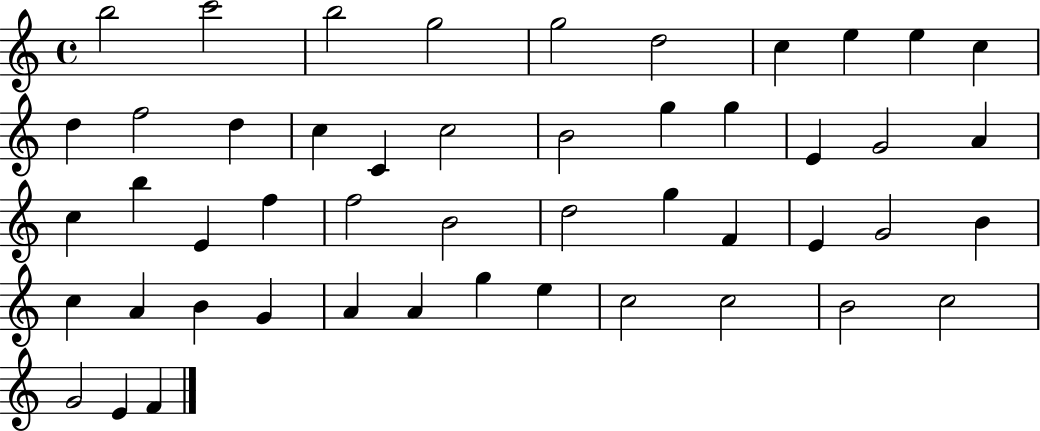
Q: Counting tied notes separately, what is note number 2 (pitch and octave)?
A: C6